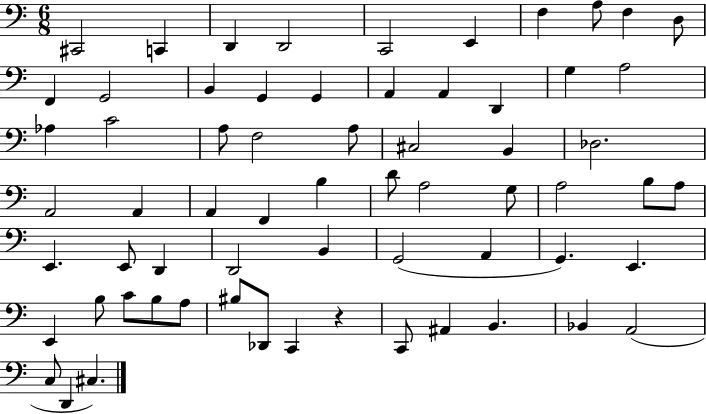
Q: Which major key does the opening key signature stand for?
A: C major